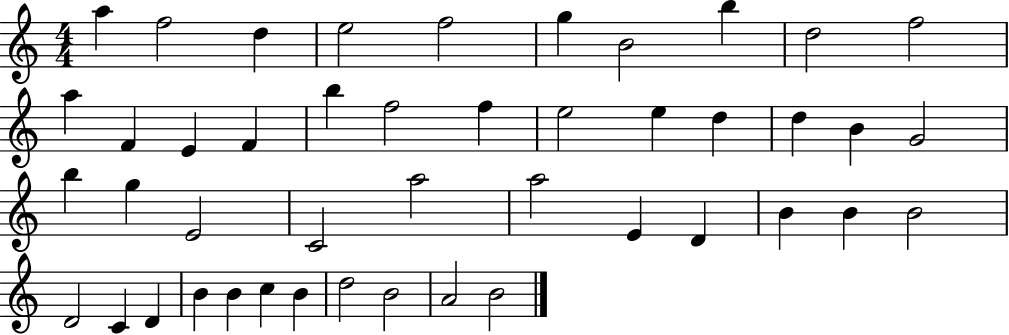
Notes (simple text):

A5/q F5/h D5/q E5/h F5/h G5/q B4/h B5/q D5/h F5/h A5/q F4/q E4/q F4/q B5/q F5/h F5/q E5/h E5/q D5/q D5/q B4/q G4/h B5/q G5/q E4/h C4/h A5/h A5/h E4/q D4/q B4/q B4/q B4/h D4/h C4/q D4/q B4/q B4/q C5/q B4/q D5/h B4/h A4/h B4/h